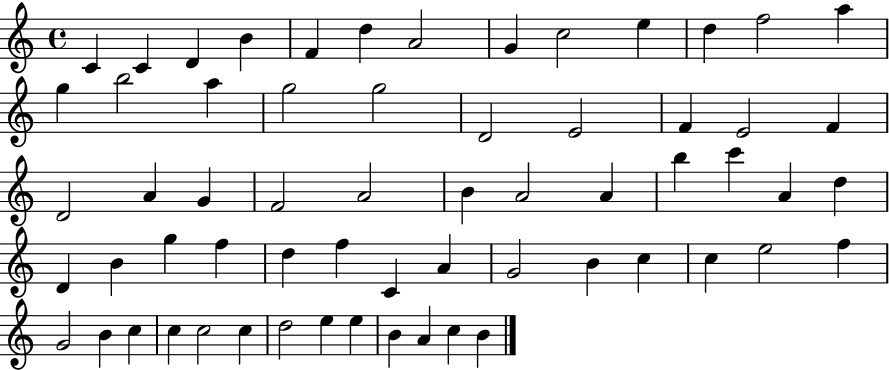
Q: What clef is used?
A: treble